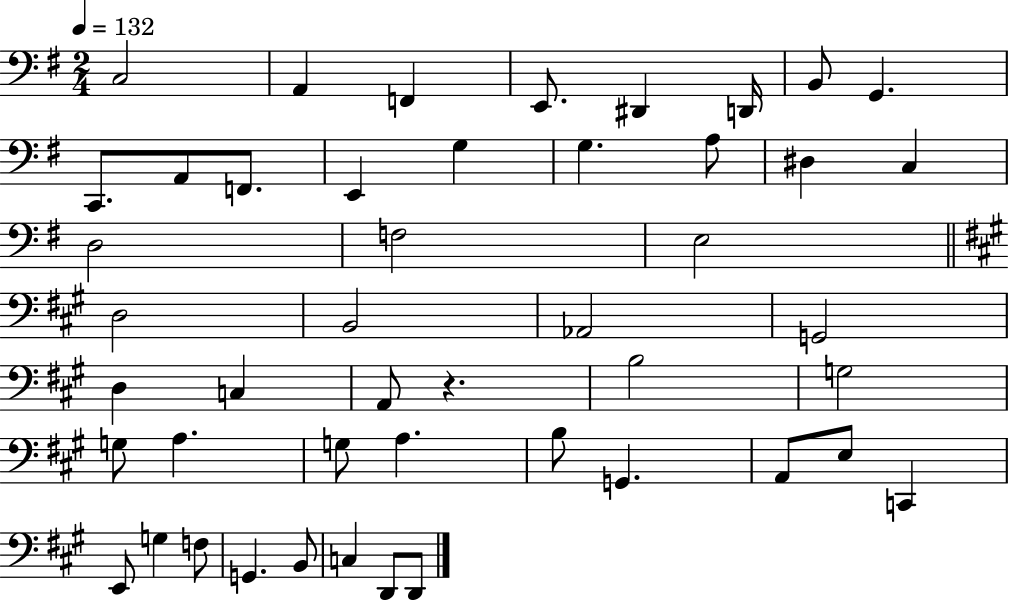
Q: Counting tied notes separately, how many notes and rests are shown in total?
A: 47